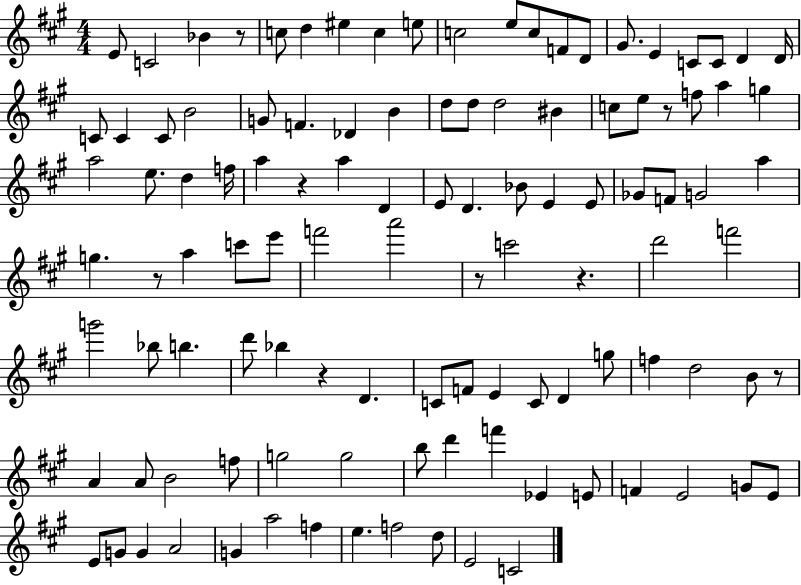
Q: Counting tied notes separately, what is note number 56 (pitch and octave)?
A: E6